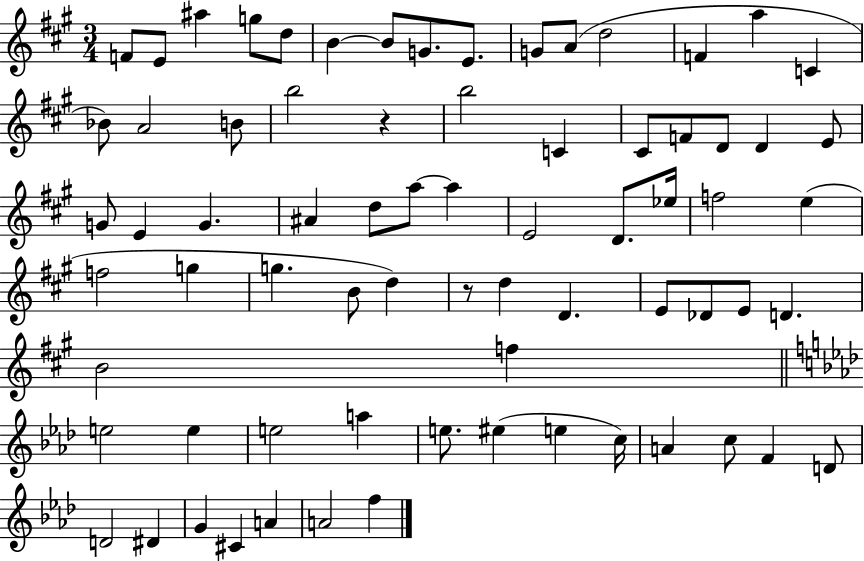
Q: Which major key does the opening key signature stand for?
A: A major